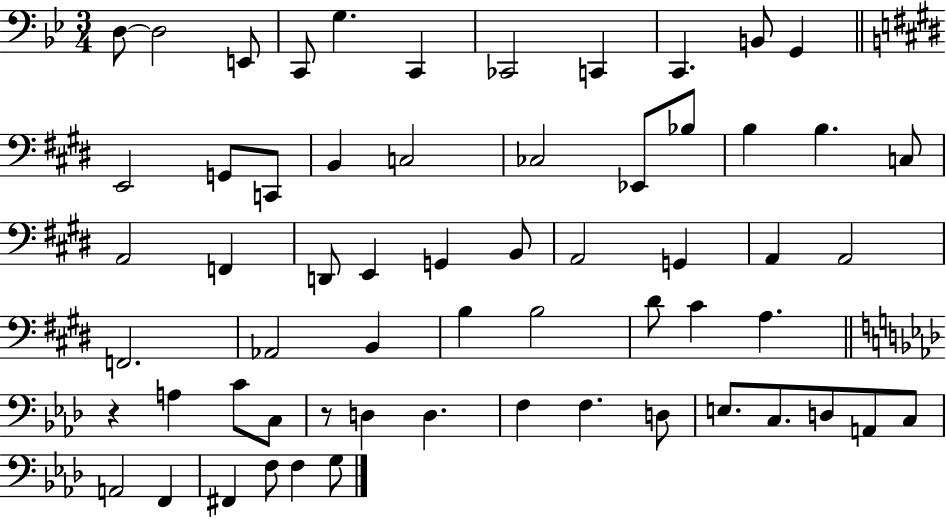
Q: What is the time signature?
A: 3/4